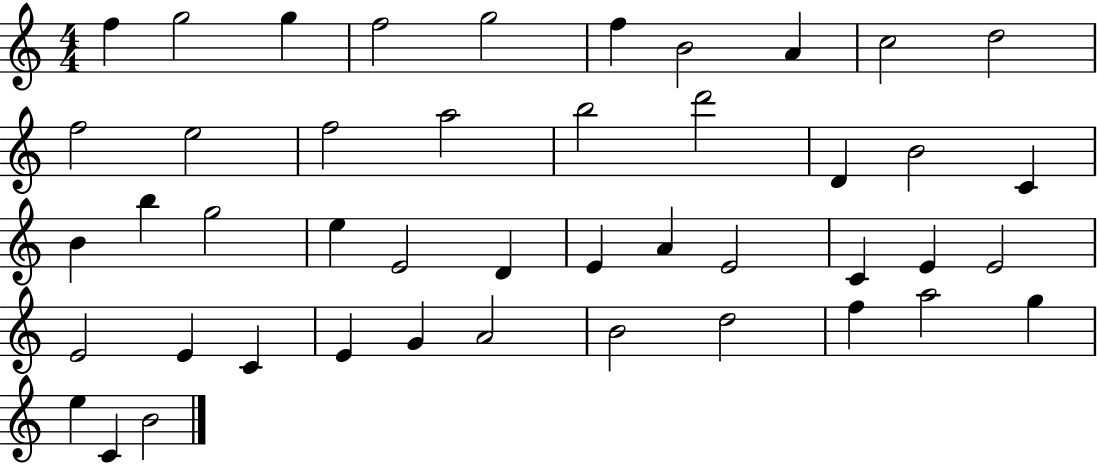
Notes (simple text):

F5/q G5/h G5/q F5/h G5/h F5/q B4/h A4/q C5/h D5/h F5/h E5/h F5/h A5/h B5/h D6/h D4/q B4/h C4/q B4/q B5/q G5/h E5/q E4/h D4/q E4/q A4/q E4/h C4/q E4/q E4/h E4/h E4/q C4/q E4/q G4/q A4/h B4/h D5/h F5/q A5/h G5/q E5/q C4/q B4/h